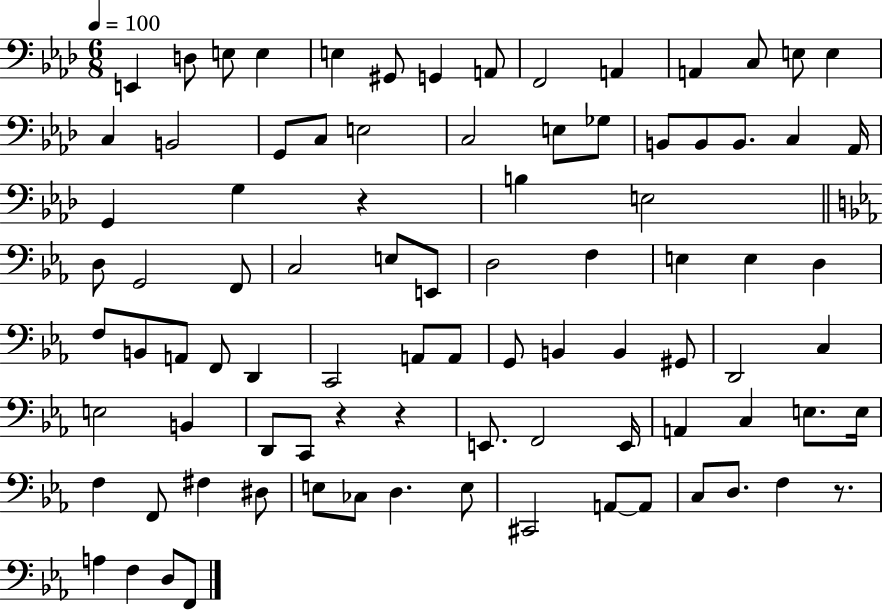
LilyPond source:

{
  \clef bass
  \numericTimeSignature
  \time 6/8
  \key aes \major
  \tempo 4 = 100
  e,4 d8 e8 e4 | e4 gis,8 g,4 a,8 | f,2 a,4 | a,4 c8 e8 e4 | \break c4 b,2 | g,8 c8 e2 | c2 e8 ges8 | b,8 b,8 b,8. c4 aes,16 | \break g,4 g4 r4 | b4 e2 | \bar "||" \break \key ees \major d8 g,2 f,8 | c2 e8 e,8 | d2 f4 | e4 e4 d4 | \break f8 b,8 a,8 f,8 d,4 | c,2 a,8 a,8 | g,8 b,4 b,4 gis,8 | d,2 c4 | \break e2 b,4 | d,8 c,8 r4 r4 | e,8. f,2 e,16 | a,4 c4 e8. e16 | \break f4 f,8 fis4 dis8 | e8 ces8 d4. e8 | cis,2 a,8~ a,8 | c8 d8. f4 r8. | \break a4 f4 d8 f,8 | \bar "|."
}